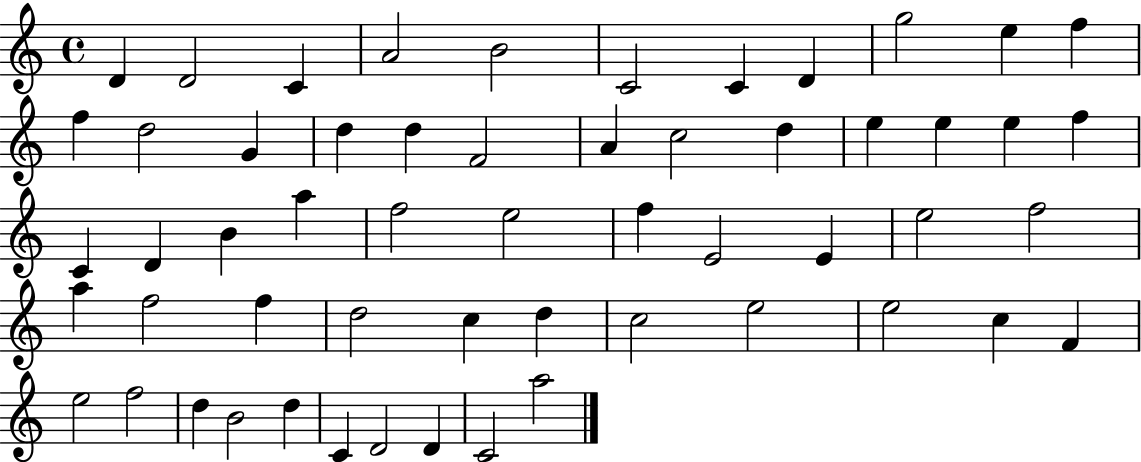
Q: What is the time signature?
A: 4/4